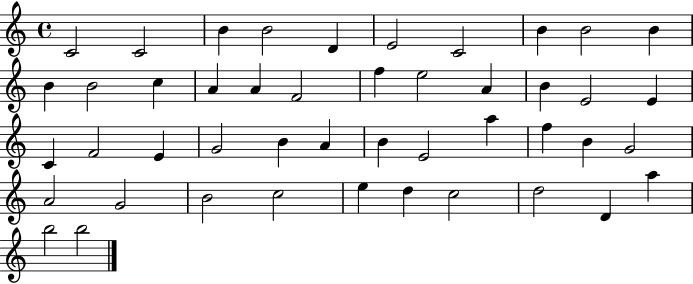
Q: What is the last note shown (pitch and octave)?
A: B5